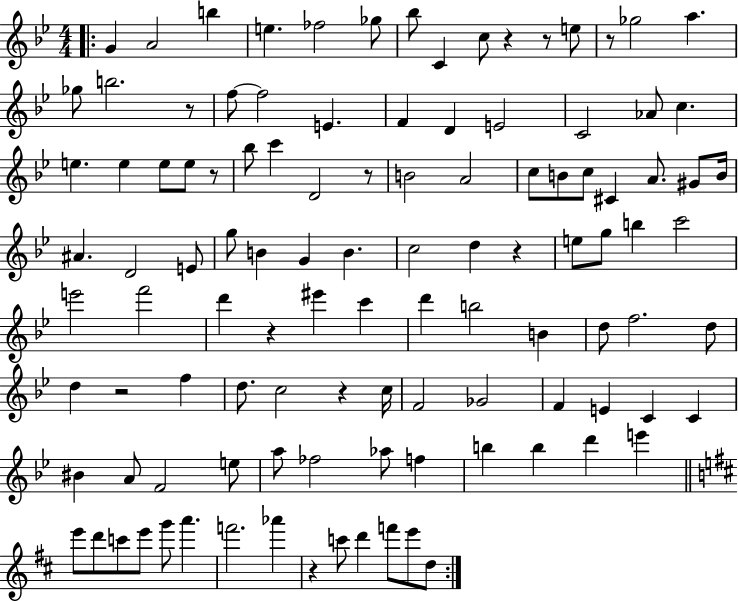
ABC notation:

X:1
T:
M:4/4
L:1/8
K:Bb
|: G2 A4 =b2 | =e3 _f4 _g | b C2 c z2 z =e | z _g4 a3 |
_g =b6 z | f- f4 =E3 | F2 D2 =E4 | C4 _A c3 |
=e3 =e2 =e =e z | b c'2 D4 z | =B4 A4 | c =B c ^C2 A3/2 ^G =B/2 |
^A3 D4 =E | g =B2 G2 =B3 | c4 d2 z2 | =e g =b2 c'4 |
=e'4 f'4 | d'2 z2 ^e'2 c'2 | d'2 =b4 =B2 | d f6 d |
d2 z4 f2 | d3/2 c4 z2 c/2 | F4 _G4 | F2 =E2 C2 C2 |
^B2 A F4 =e | a _f4 _a =f2 | =b2 =b2 d'2 =e'2 ||
K:D
e' d' =c' e' g' a'3 | =f'6 _a'2 | z2 =c' d'2 =f' e' d :|